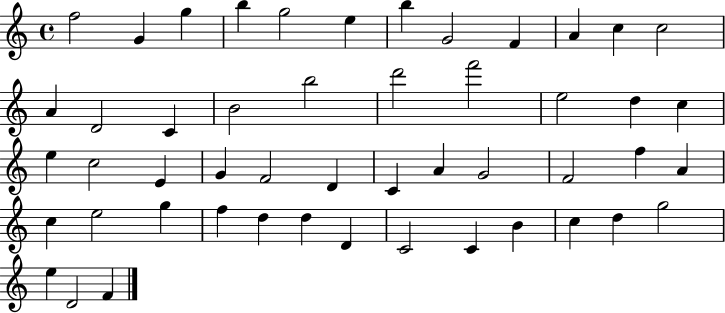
{
  \clef treble
  \time 4/4
  \defaultTimeSignature
  \key c \major
  f''2 g'4 g''4 | b''4 g''2 e''4 | b''4 g'2 f'4 | a'4 c''4 c''2 | \break a'4 d'2 c'4 | b'2 b''2 | d'''2 f'''2 | e''2 d''4 c''4 | \break e''4 c''2 e'4 | g'4 f'2 d'4 | c'4 a'4 g'2 | f'2 f''4 a'4 | \break c''4 e''2 g''4 | f''4 d''4 d''4 d'4 | c'2 c'4 b'4 | c''4 d''4 g''2 | \break e''4 d'2 f'4 | \bar "|."
}